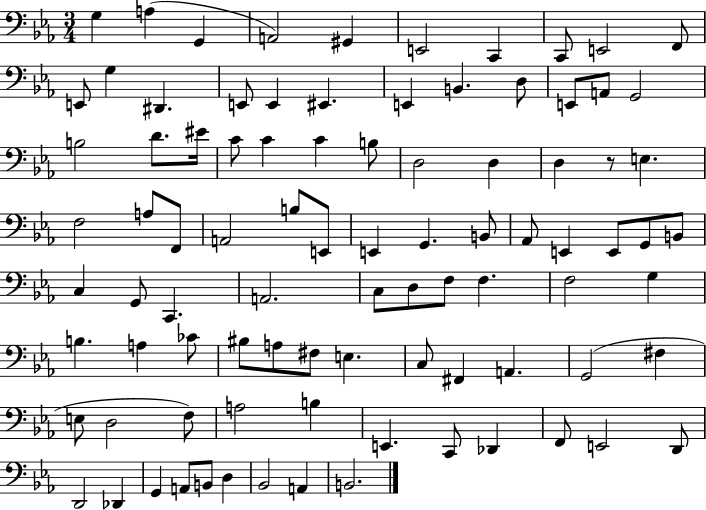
{
  \clef bass
  \numericTimeSignature
  \time 3/4
  \key ees \major
  g4 a4( g,4 | a,2) gis,4 | e,2 c,4 | c,8 e,2 f,8 | \break e,8 g4 dis,4. | e,8 e,4 eis,4. | e,4 b,4. d8 | e,8 a,8 g,2 | \break b2 d'8. eis'16 | c'8 c'4 c'4 b8 | d2 d4 | d4 r8 e4. | \break f2 a8 f,8 | a,2 b8 e,8 | e,4 g,4. b,8 | aes,8 e,4 e,8 g,8 b,8 | \break c4 g,8 c,4. | a,2. | c8 d8 f8 f4. | f2 g4 | \break b4. a4 ces'8 | bis8 a8 fis8 e4. | c8 fis,4 a,4. | g,2( fis4 | \break e8 d2 f8) | a2 b4 | e,4. c,8 des,4 | f,8 e,2 d,8 | \break d,2 des,4 | g,4 a,8 b,8 d4 | bes,2 a,4 | b,2. | \break \bar "|."
}